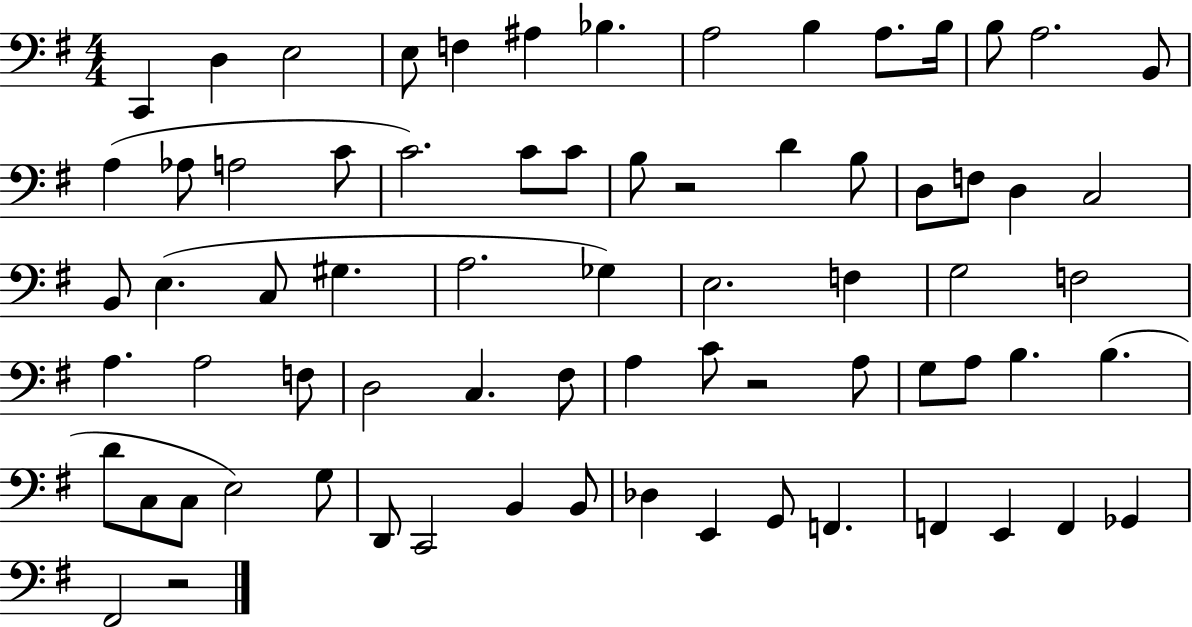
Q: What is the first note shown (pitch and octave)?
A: C2